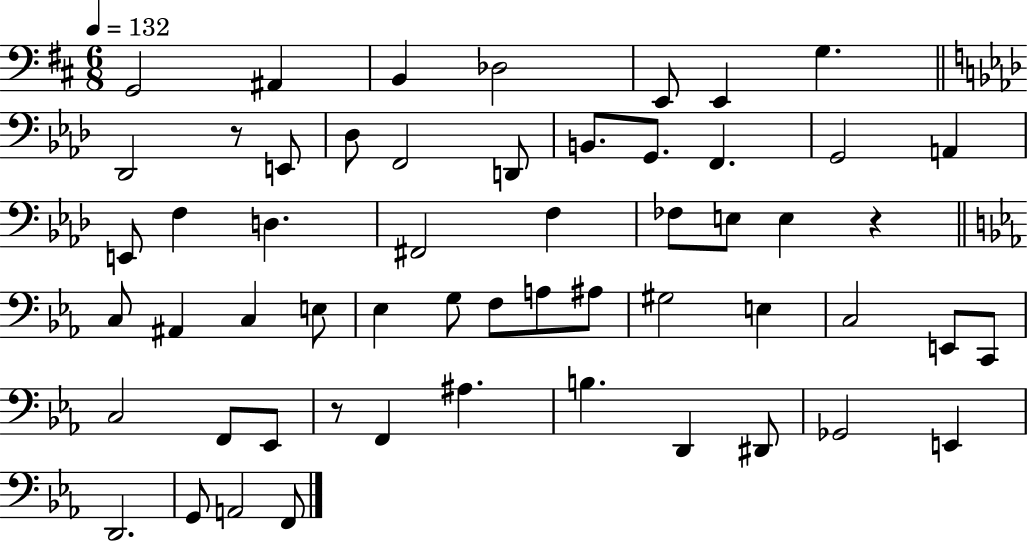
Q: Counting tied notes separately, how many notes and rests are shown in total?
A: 56